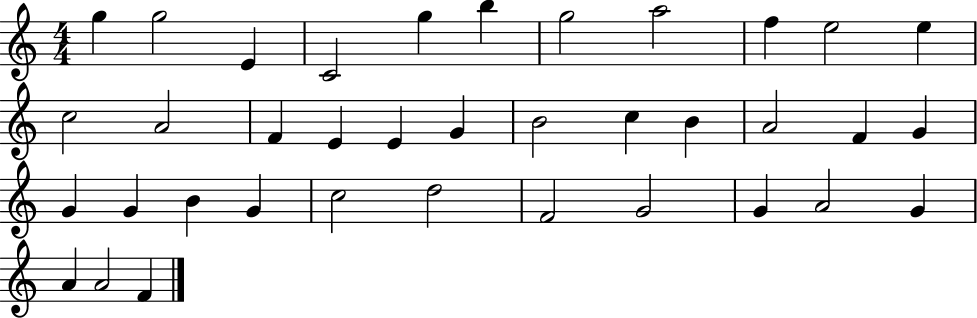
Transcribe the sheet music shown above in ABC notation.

X:1
T:
M:4/4
L:1/8
K:C
g2 g4 E2 | C4 g2 b2 | g4 a4 | f2 e4 e2 |
c4 A4 | F2 E2 E2 G2 | B4 c2 B2 | A4 F2 G2 |
G2 G2 B2 G2 | c4 d4 | F4 G4 | G2 A4 G2 |
A2 A4 F2 |]